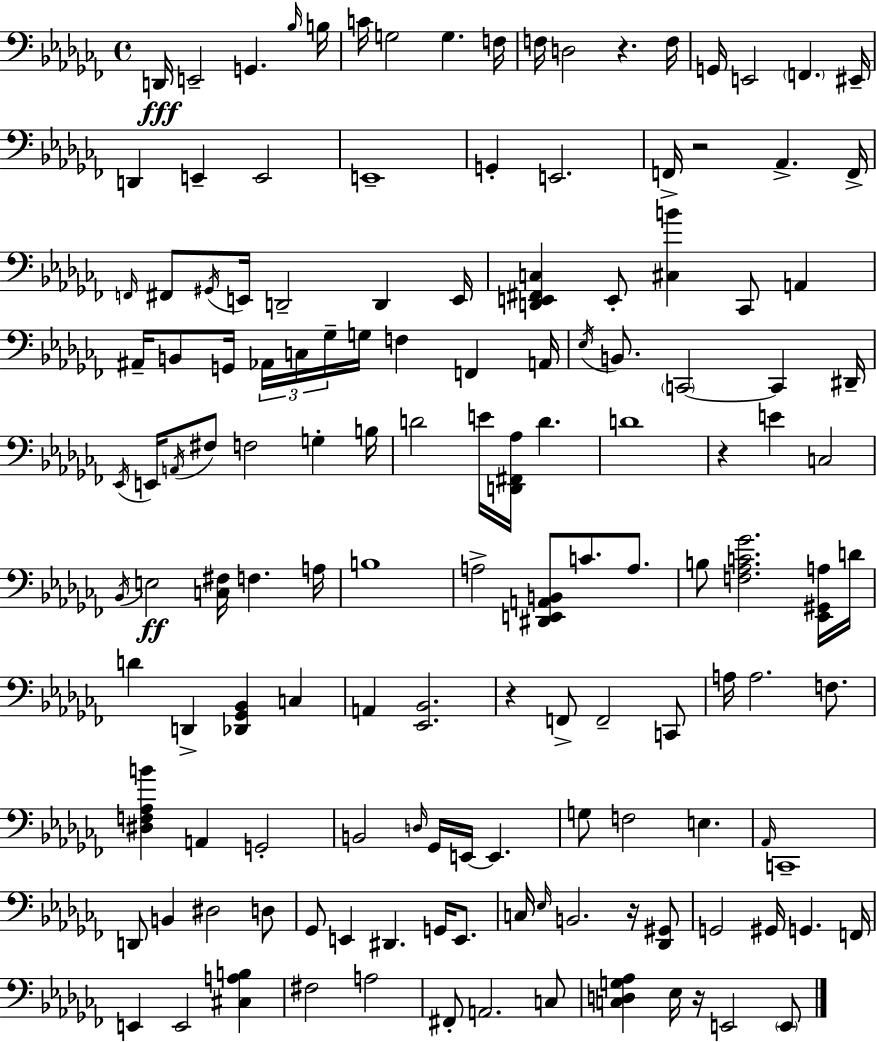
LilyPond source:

{
  \clef bass
  \time 4/4
  \defaultTimeSignature
  \key aes \minor
  d,16\fff e,2-- g,4. \grace { bes16 } b16 | c'16 g2 g4. f16 | f16 d2 r4. f16 | g,16 e,2 \parenthesize f,4. eis,16-- | \break d,4 e,4-- e,2 | e,1-- | g,4-. e,2. | f,16-> r2 aes,4.-> f,16-> | \break \grace { f,16 } fis,8 \acciaccatura { gis,16 } e,16 d,2-- d,4 e,16 | <d, e, fis, c>4 e,8-. <cis b'>4 ces,8 a,4 | ais,16-- b,8 g,16 \tuplet 3/2 { aes,16 c16 ges16-- } g16 f4 f,4 a,16 | \acciaccatura { ees16 } b,8. \parenthesize c,2~ c,4 dis,16-- | \break \acciaccatura { ees,16 } e,16 \acciaccatura { a,16 } fis8 f2 g4-. b16 | d'2 e'16 <d, fis, aes>16 d'4. | d'1 | r4 e'4 c2 | \break \acciaccatura { bes,16 } e2\ff <c fis>16 f4. a16 | b1 | a2-> <dis, e, a, b,>8 c'8. a8. | b8 <f aes c' ges'>2. <ees, gis, a>16 d'16 | \break d'4 d,4-> <des, ges, bes,>4 c4 | a,4 <ees, bes,>2. | r4 f,8-> f,2-- c,8 | a16 a2. f8. | \break <dis f aes b'>4 a,4 g,2-. | b,2 \grace { d16 } ges,16 e,16~ e,4. | g8 f2 e4. | \grace { aes,16 } c,1-- | \break d,8 b,4 dis2 d8 | ges,8 e,4 dis,4. g,16 e,8. | c16 \grace { ees16 } b,2. r16 <des, gis,>8 | g,2 gis,16 g,4. f,16 | \break e,4 e,2 <cis a b>4 | fis2 a2 | fis,8-. a,2. c8 | <c d g aes>4 ees16 r16 e,2 \parenthesize e,8 | \break \bar "|."
}